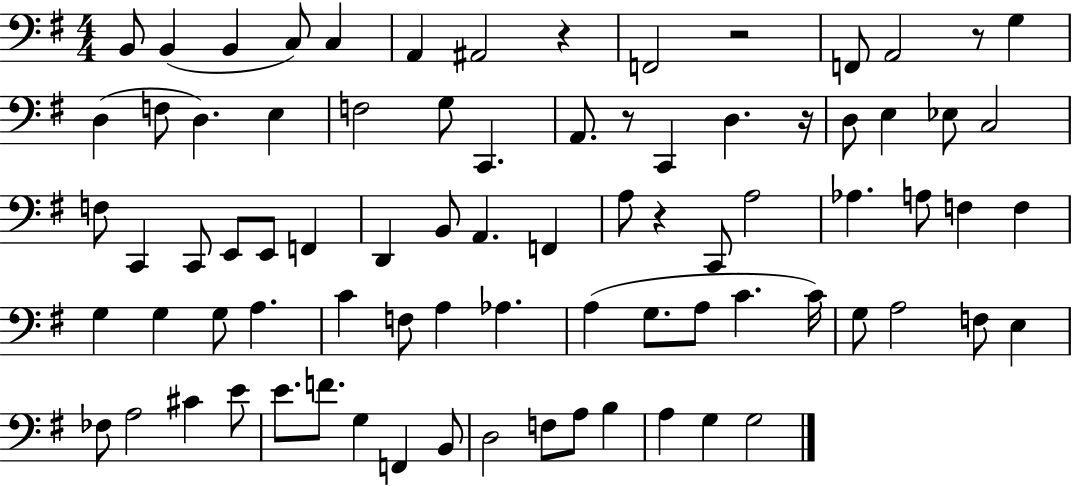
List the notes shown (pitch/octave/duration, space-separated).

B2/e B2/q B2/q C3/e C3/q A2/q A#2/h R/q F2/h R/h F2/e A2/h R/e G3/q D3/q F3/e D3/q. E3/q F3/h G3/e C2/q. A2/e. R/e C2/q D3/q. R/s D3/e E3/q Eb3/e C3/h F3/e C2/q C2/e E2/e E2/e F2/q D2/q B2/e A2/q. F2/q A3/e R/q C2/e A3/h Ab3/q. A3/e F3/q F3/q G3/q G3/q G3/e A3/q. C4/q F3/e A3/q Ab3/q. A3/q G3/e. A3/e C4/q. C4/s G3/e A3/h F3/e E3/q Fb3/e A3/h C#4/q E4/e E4/e. F4/e. G3/q F2/q B2/e D3/h F3/e A3/e B3/q A3/q G3/q G3/h